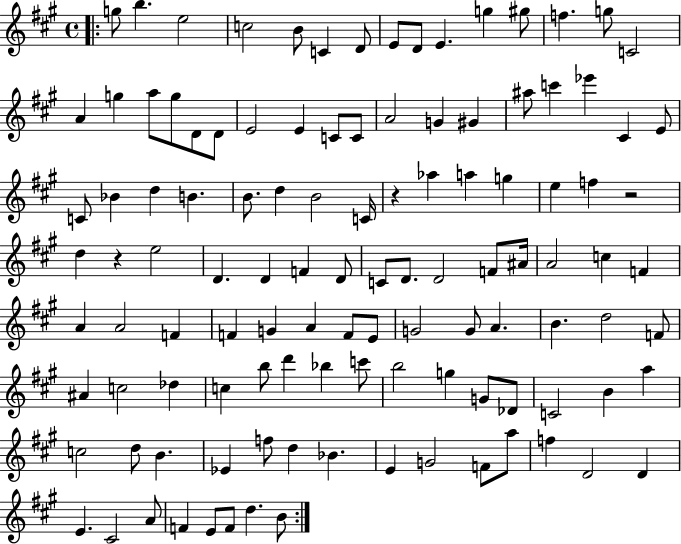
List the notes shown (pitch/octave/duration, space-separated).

G5/e B5/q. E5/h C5/h B4/e C4/q D4/e E4/e D4/e E4/q. G5/q G#5/e F5/q. G5/e C4/h A4/q G5/q A5/e G5/e D4/e D4/e E4/h E4/q C4/e C4/e A4/h G4/q G#4/q A#5/e C6/q Eb6/q C#4/q E4/e C4/e Bb4/q D5/q B4/q. B4/e. D5/q B4/h C4/s R/q Ab5/q A5/q G5/q E5/q F5/q R/h D5/q R/q E5/h D4/q. D4/q F4/q D4/e C4/e D4/e. D4/h F4/e A#4/s A4/h C5/q F4/q A4/q A4/h F4/q F4/q G4/q A4/q F4/e E4/e G4/h G4/e A4/q. B4/q. D5/h F4/e A#4/q C5/h Db5/q C5/q B5/e D6/q Bb5/q C6/e B5/h G5/q G4/e Db4/e C4/h B4/q A5/q C5/h D5/e B4/q. Eb4/q F5/e D5/q Bb4/q. E4/q G4/h F4/e A5/e F5/q D4/h D4/q E4/q. C#4/h A4/e F4/q E4/e F4/e D5/q. B4/e